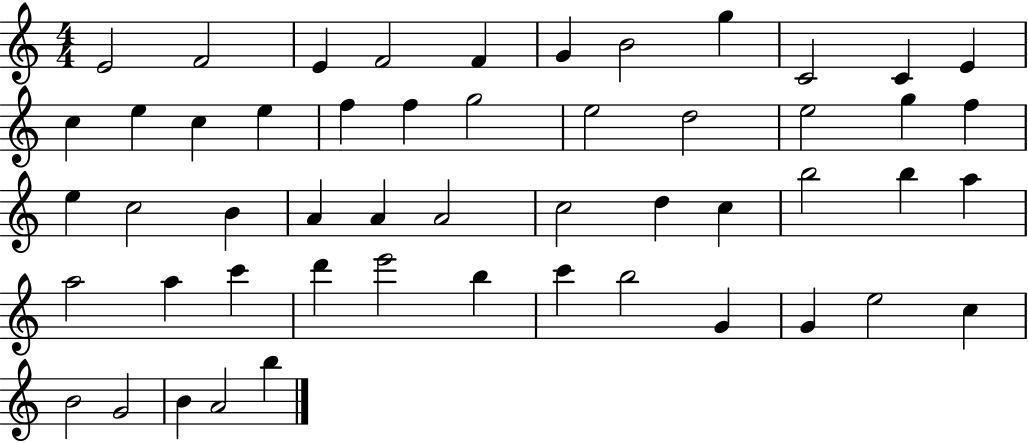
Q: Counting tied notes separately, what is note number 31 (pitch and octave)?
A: D5